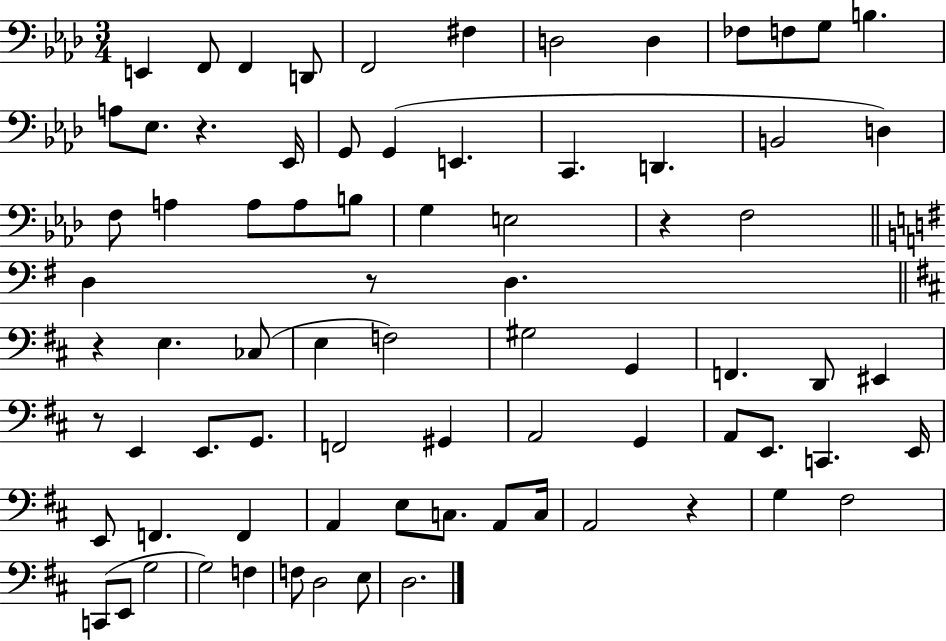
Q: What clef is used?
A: bass